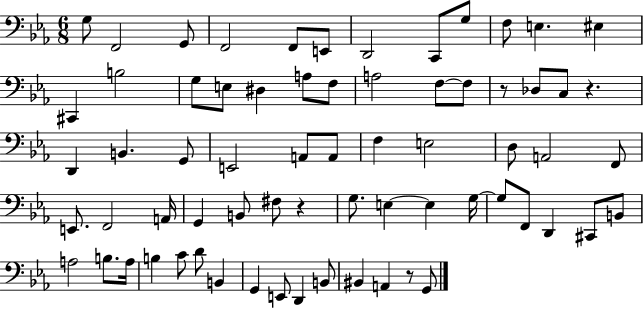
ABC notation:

X:1
T:
M:6/8
L:1/8
K:Eb clef=bass
G, F,,4 G,, | F,,4 F,, =E,, | D,,4 C,, G, | F, =E,3 ^E,2 |
^C,,2 =B,4 | G, =E, ^D,2 =A, F, | =A,4 F,- F, | z _D, C, z3 |
D,,2 =B,,3 G,, | =E,,4 =A,, =A,, | F,2 =E,4 | D, =A,,4 F,, |
=E,,3/2 F,,4 =A,,/2 | G,,2 =B,, ^F, z2 | G,3/2 =E,2- =E,2 G,/2- | G, F,, D,,2 ^C,, =B,, |
=A,4 =B,3/2 =A,/2 | =B,2 C D =B,,2 | G,,2 =E,, D,,2 =B,, | ^B,,2 =A,,2 z G,, |]